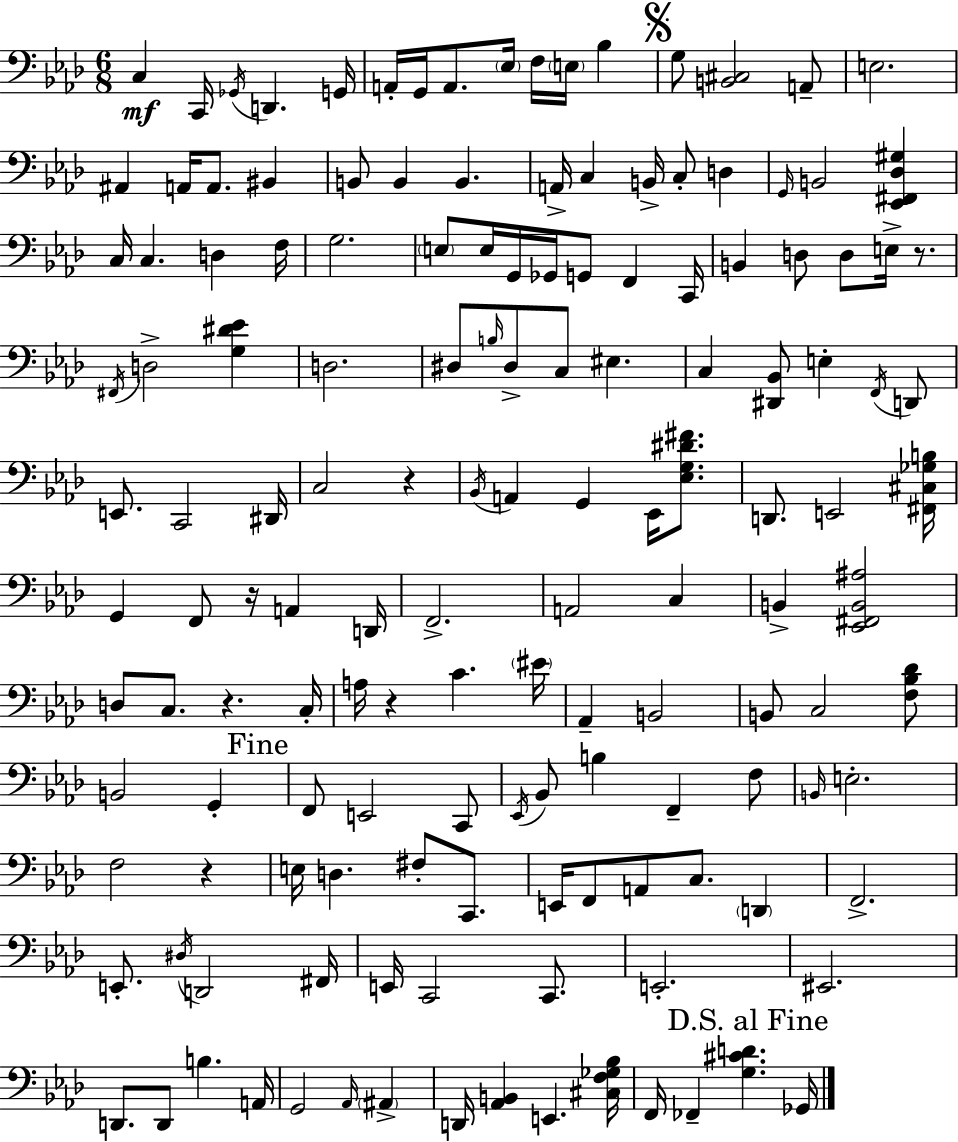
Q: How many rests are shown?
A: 6